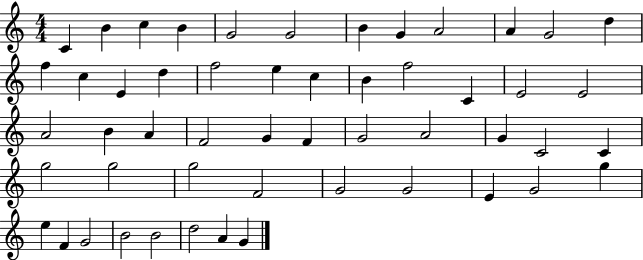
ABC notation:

X:1
T:
M:4/4
L:1/8
K:C
C2 B2 c2 B2 | G4 G4 | B2 G2 A4 | A2 G4 d2 |
f2 c2 E2 d2 | f4 e2 c2 | B2 f4 C2 | E4 E4 |
A4 B2 A2 | F4 G2 F2 | G4 A4 | G2 C4 C2 |
g4 g4 | g4 F4 | G4 G4 | E2 G4 g2 |
e2 F2 G4 | B4 B4 | d4 A2 G2 |]